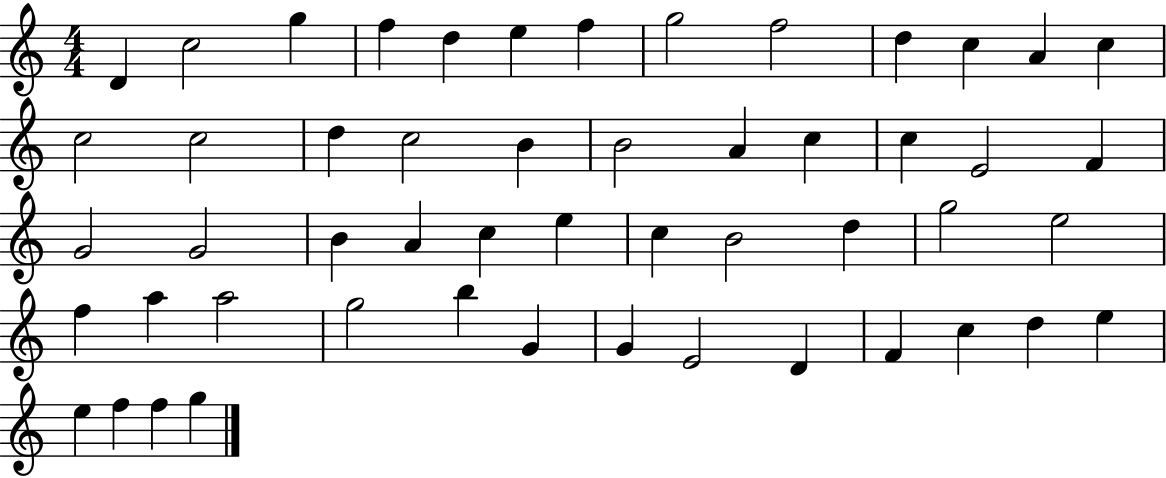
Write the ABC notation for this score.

X:1
T:
M:4/4
L:1/8
K:C
D2 c4 g2 | f2 d2 e2 f2 | g4 f4 | d2 c2 A2 c2 |
c4 c4 | d2 c4 B2 | B4 A2 c2 | c2 E4 F2 |
G4 G4 | B2 A2 c2 e2 | c2 B4 d2 | g4 e4 |
f2 a2 a4 | g4 b2 G2 | G2 E4 D2 | F2 c2 d2 e2 |
e2 f2 f2 g2 |]